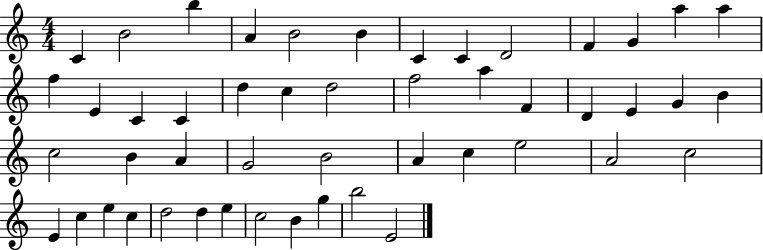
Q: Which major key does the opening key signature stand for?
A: C major